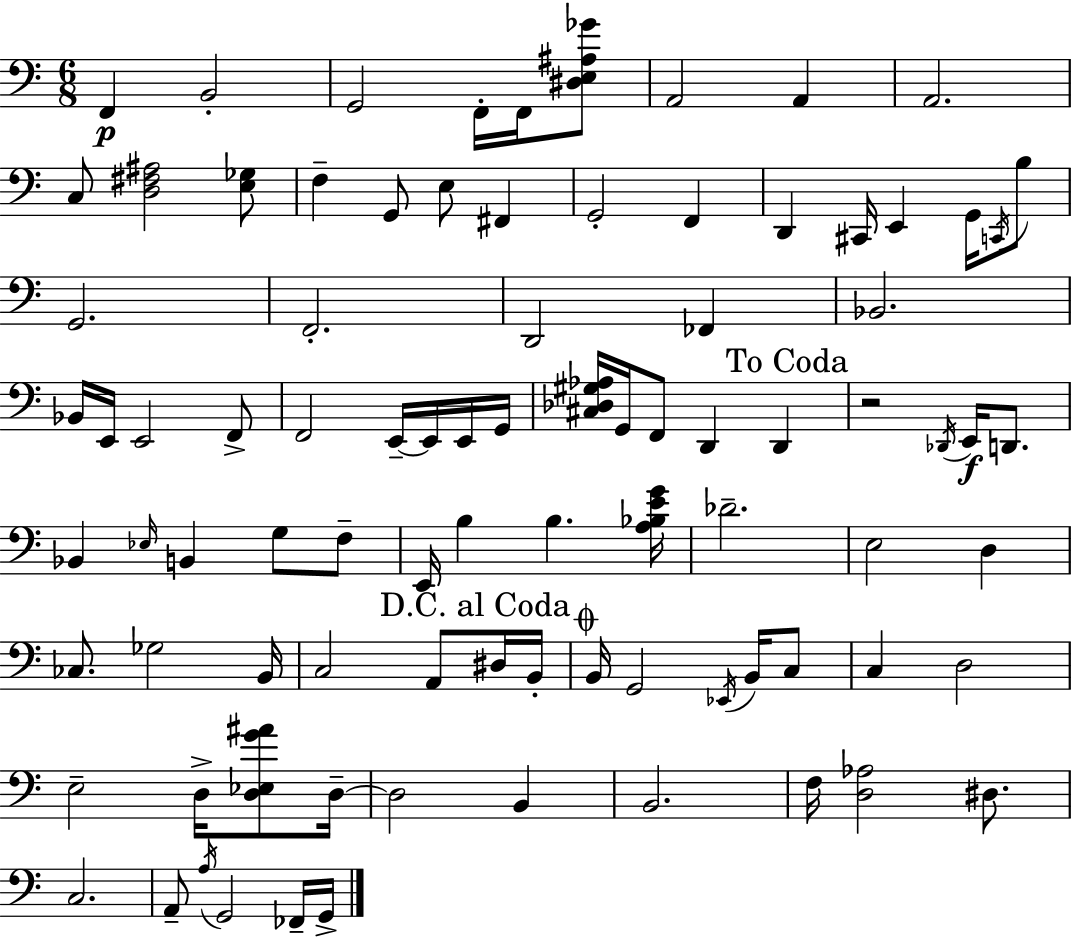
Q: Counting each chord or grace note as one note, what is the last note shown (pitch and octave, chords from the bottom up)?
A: G2